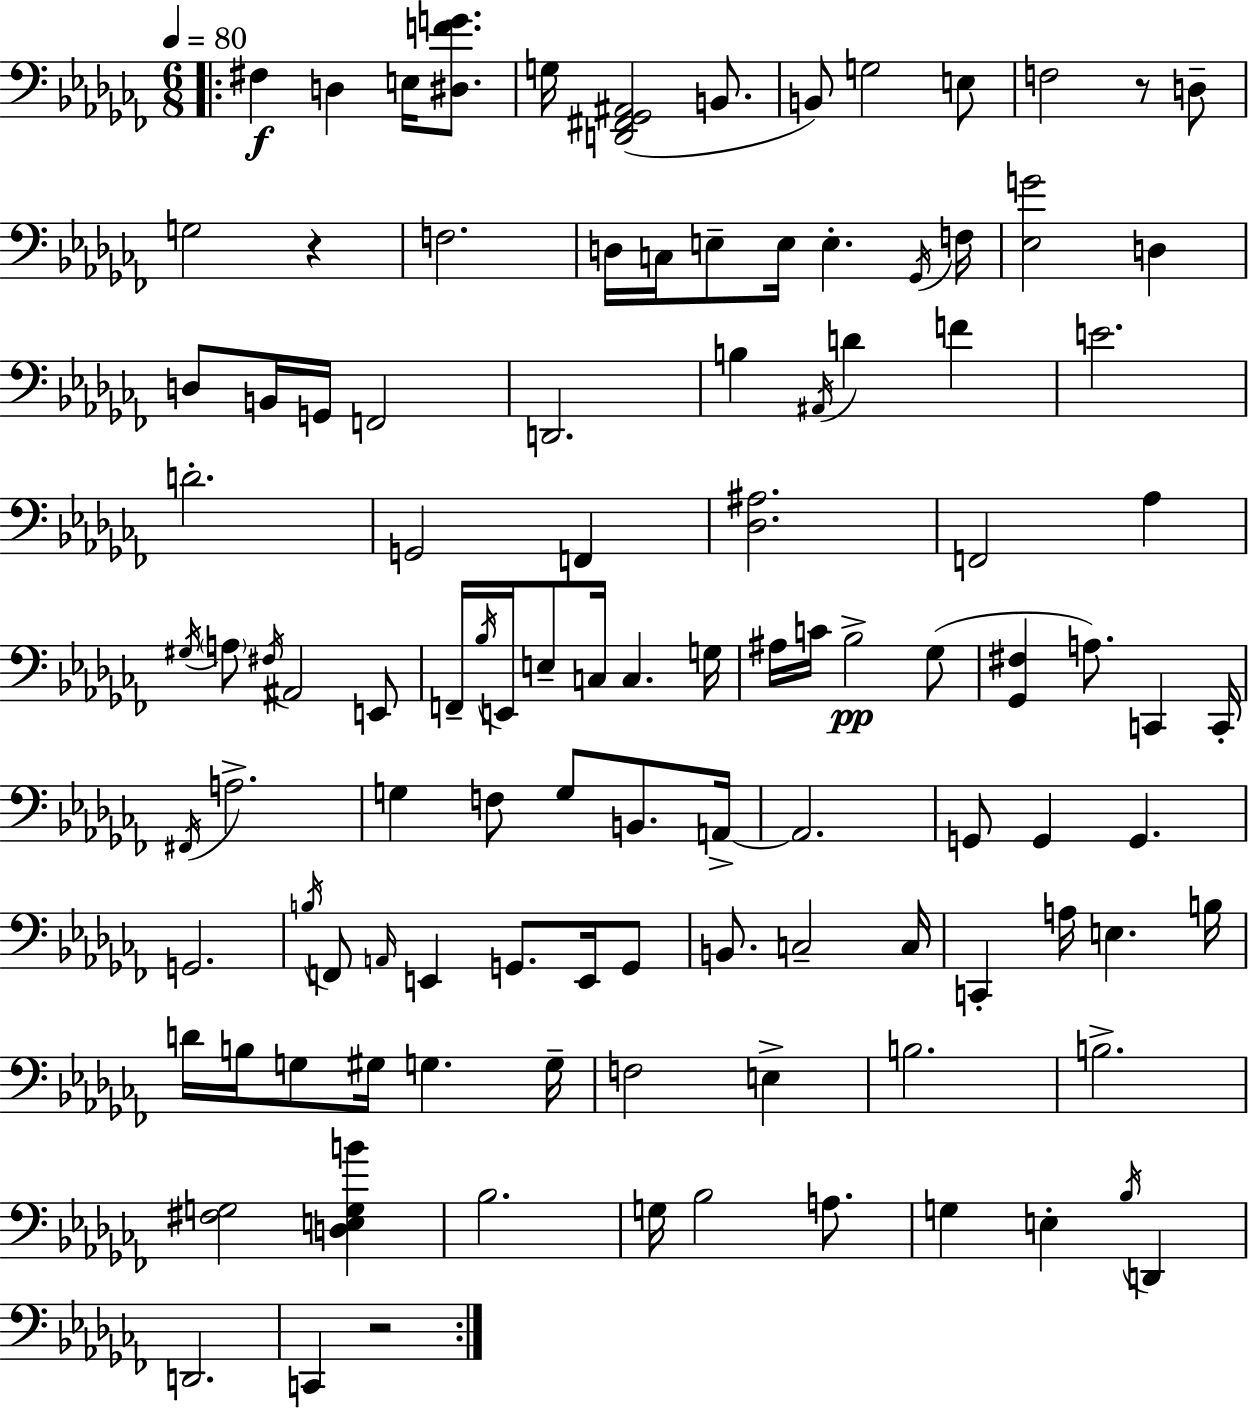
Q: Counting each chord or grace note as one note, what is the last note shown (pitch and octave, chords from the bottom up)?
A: C2